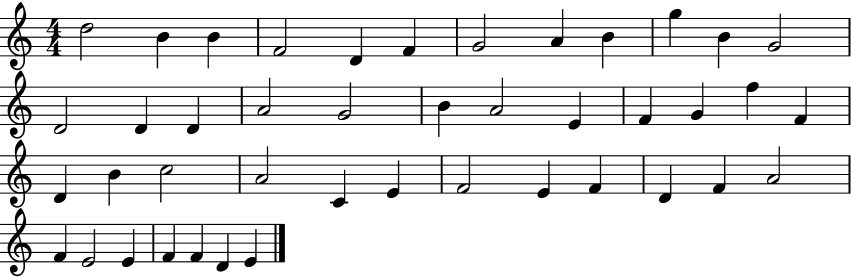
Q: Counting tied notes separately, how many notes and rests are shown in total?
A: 43